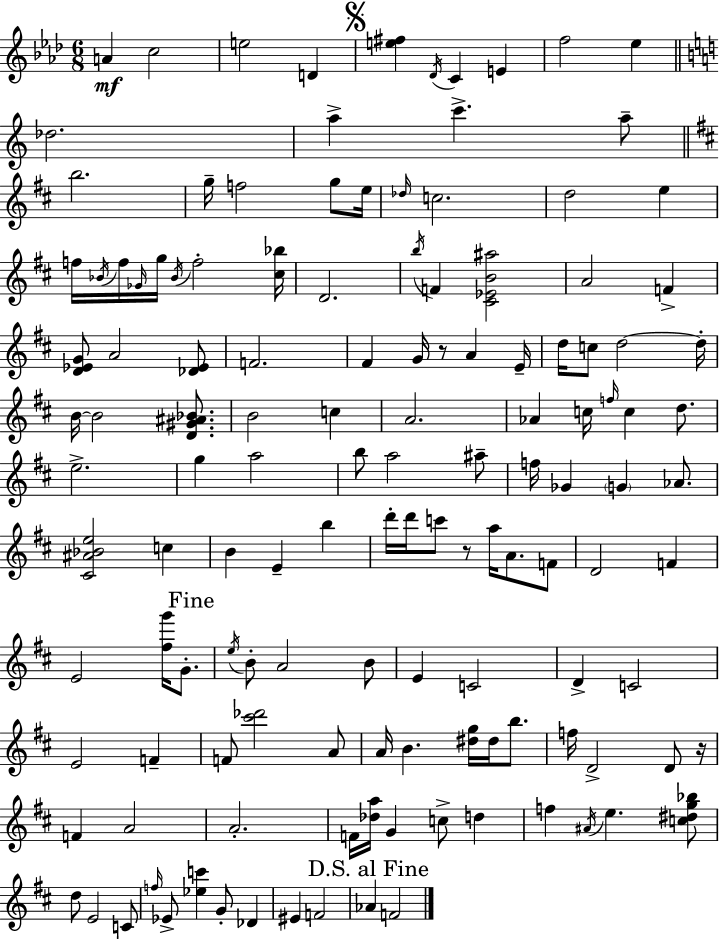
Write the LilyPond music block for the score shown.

{
  \clef treble
  \numericTimeSignature
  \time 6/8
  \key f \minor
  a'4\mf c''2 | e''2 d'4 | \mark \markup { \musicglyph "scripts.segno" } <e'' fis''>4 \acciaccatura { des'16 } c'4 e'4 | f''2 ees''4 | \break \bar "||" \break \key a \minor des''2. | a''4-> c'''4.-> a''8-- | \bar "||" \break \key b \minor b''2. | g''16-- f''2 g''8 e''16 | \grace { des''16 } c''2. | d''2 e''4 | \break f''16 \acciaccatura { bes'16 } f''16 \grace { ges'16 } g''16 \acciaccatura { bes'16 } f''2-. <cis'' bes''>16 | d'2. | \acciaccatura { b''16 } f'4 <cis' ees' b' ais''>2 | a'2 f'4-> | \break <d' ees' g'>8 a'2 <des' ees'>8 | f'2. | fis'4 g'16 r8 a'4 e'16-- | d''16 c''8 d''2~ d''16-. | \break b'16~ b'2 <d' gis' ais' bes'>8. | b'2 c''4 | a'2. | aes'4 c''16 \grace { f''16 } c''4 d''8. | \break e''2.-> | g''4 a''2 | b''8 a''2 ais''8-- | f''16 ges'4 \parenthesize g'4 aes'8. | \break <cis' ais' bes' e''>2 c''4 | b'4 e'4-- b''4 | d'''16-. d'''16 c'''8 r8 a''16 a'8. f'8 | d'2 f'4 | \break e'2 <fis'' g'''>16 g'8.-. | \once \override Score.RehearsalMark.break-visibility = #begin-of-line-invisible \once \override Score.RehearsalMark.self-alignment-X = #RIGHT \mark "Fine" \acciaccatura { e''16 } b'8-. a'2 b'8 | e'4 c'2 | d'4-> c'2 | \break e'2 f'4-- | f'8 <cis''' des'''>2 a'8 | a'16 b'4. <dis'' g''>16 dis''16 b''8. | f''16 d'2-> d'8 r16 | \break f'4 a'2 | a'2.-. | f'16 <des'' a''>16 g'4 c''8-> d''4 | f''4 \acciaccatura { ais'16 } e''4. <c'' dis'' g'' bes''>8 | \break d''8 e'2 c'8 | \grace { f''16 } ees'8-> <ees'' c'''>4 g'8-. des'4 | eis'4 f'2 | aes'4 f'2 | \break \once \override Score.RehearsalMark.break-visibility = #begin-of-line-invisible \once \override Score.RehearsalMark.self-alignment-X = #RIGHT \mark "D.S. al Fine" \bar "|."
}